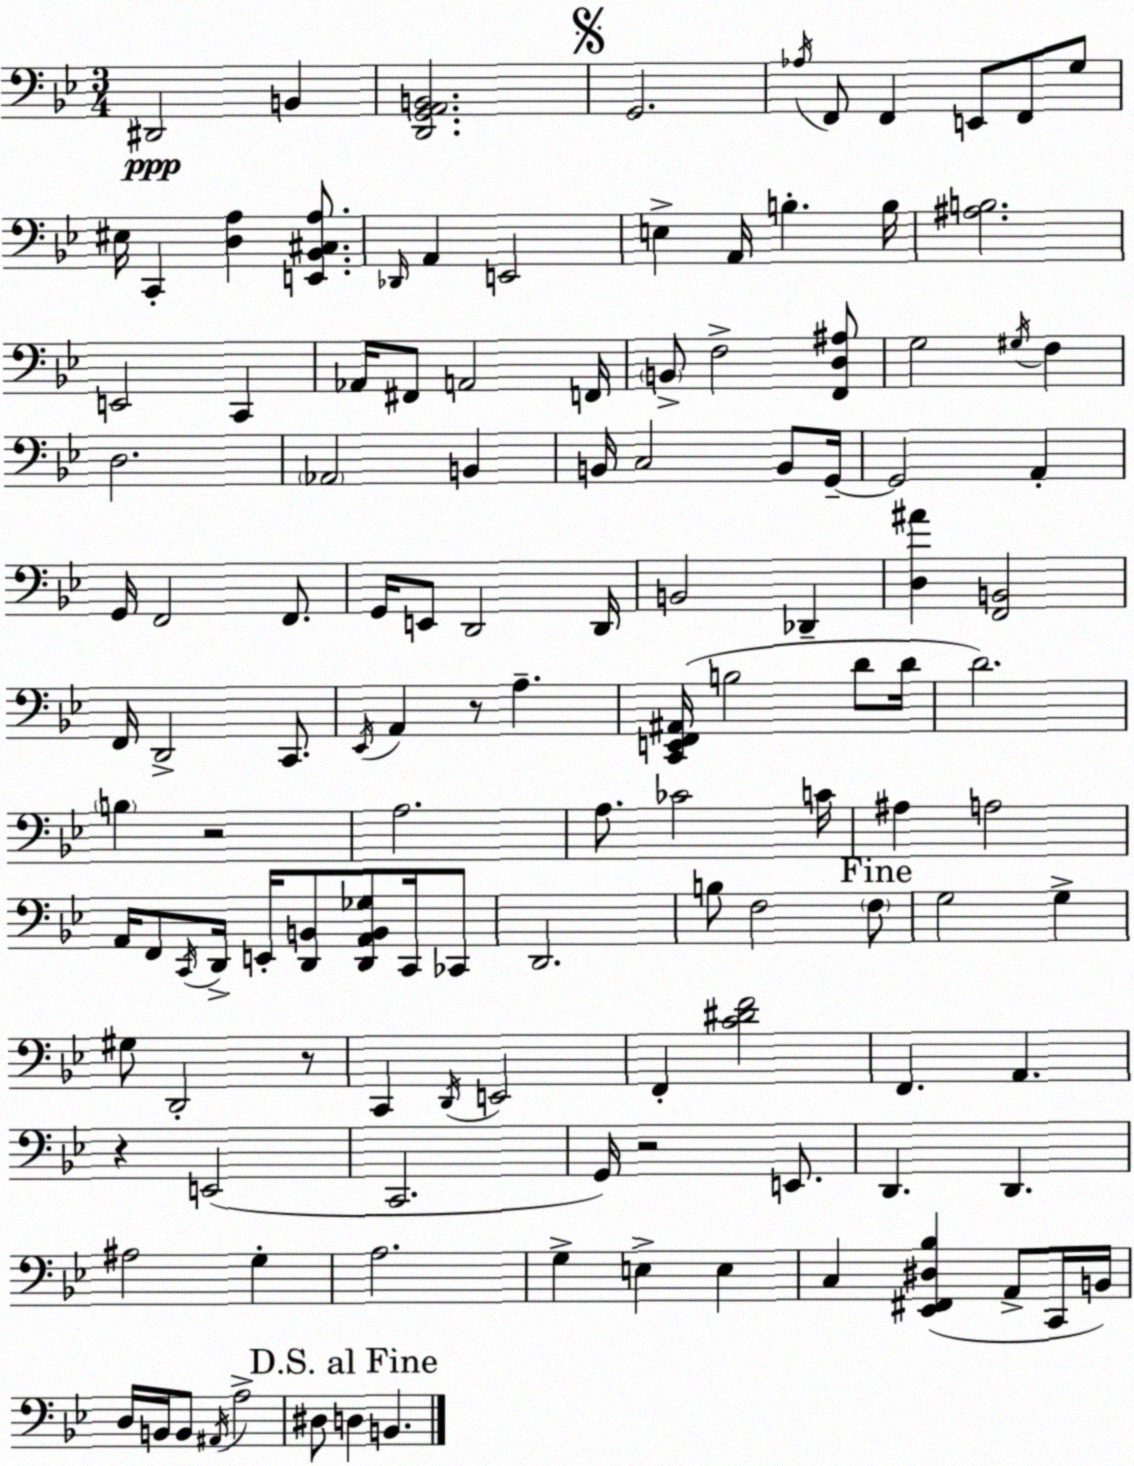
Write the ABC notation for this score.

X:1
T:
M:3/4
L:1/8
K:Bb clef=bass
!ppp!^D,,4 =B,,2 | [D,,G,,A,,=B,,]6 !segno!| G,,6 | {/_A,/2} F,, F,,2 =E,, F,, G, |
^E,/2 .C,,2 [D,A,]2 [=E,,B,,^C,A,]3/2 | {_D,,/2} A,,2 =E,,4 | !accent!=E,2 A,,/2 .=B,3 =B,/2 | [^A,=B,]6 |
=E,,4 C,,2 | _A,,/2 ^F,, =A,,4 =F,,/2 | !accent!=B,, !accent!F,4 [F,,D,^A,] | G,4 {/^G,/2} F,2 |
D,6 | _A,,4 =B,,2 | =B,,/2 C,4 =B,, !tenuto!G,,/2- | G,,4 .A,,2 |
G,,/2 F,,4 F,,3/2 | G,,/2 =E,, D,,4 D,,/2 | =B,,4 !tenuto!_D,,2 | [D,^A]2 [F,,=B,,]4 |
F,,/2 !accent!D,,4 C,,3/2 | {/E,,/2} A,,2 z !tenuto!A,3 | ([C,,=E,,F,,^A,,]/2 =B,4 D D/2 | D6) |
=B,2 z4 | A,6 | A,3/2 _C4 =C/2 | ^A,2 =A,4 |
A,,/2 F,, {/C,,/2} !accent!D,,/2 .=E,,/2 [D,,=B,,] [D,,A,,=B,,_G,] C,,/2 _C,, | D,,6 | =B, F,4 F, "^Fine"| G,4 !accent!G,2 |
^G, .D,,4 z | C,,2 {/D,,/2} =E,,4 | .F,,2 [C^DF]4 | F,,3 A,,3 |
z2 (=E,,4 | C,,6 | G,,/2) z4 =E,,3/2 | D,,3 D,,3 |
^A,4 .G,2 | A,6 | !accent!G,2 !accent!=E,2 =E,2 | C,2 ([E,,^F,,^D,B,]2 !accent!A,, C,,/2 =B,,/2) |
D,/2 =B,,/2 =B,, {/^A,,/2} !accent!=A,4 | ^D, =D,2 =B,,3 "^D.S. al Fine"|]